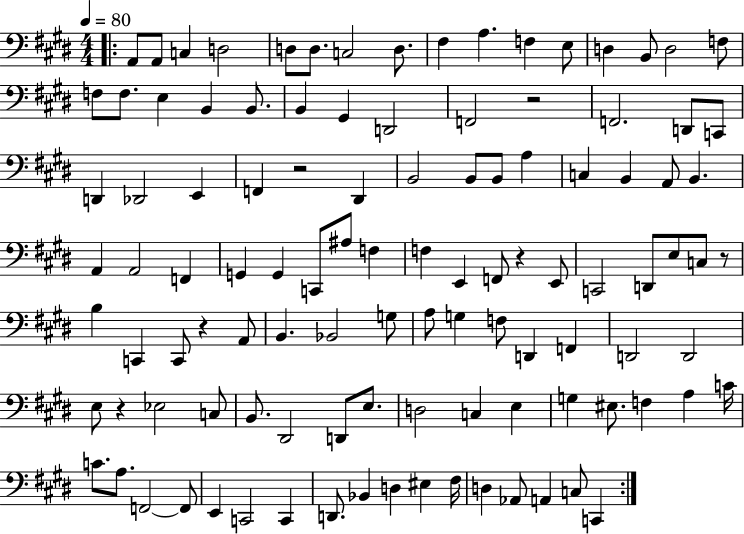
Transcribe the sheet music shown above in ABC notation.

X:1
T:
M:4/4
L:1/8
Q:1/4=80
K:E clef=bass
|: A,, A,, =C,2 =D,4 | =D, =D,3/2 =C,4 =D,3/2 | F,2 A,3 =F,2 E, | =D,2 B,, =D,4 =F, |
=F, =F,3/2 E,2 B,,2 B,,3/2 | B,,2 G,,2 =D,,4 | =F,,4 z4 | =F,,6 =D,, =C,, |
=D,,2 _D,,4 E,,2 | =F,,2 z4 D,,2 | B,,4 B,, B,, A,2 | =C,2 B,,2 A,, B,,3 |
A,,2 A,,4 =F,,2 | =G,,2 =G,,2 =C,, ^A, =F,2 | =F,2 E,,2 =F,, z2 E,, | =C,,4 =D,, E, =C, z |
B,2 =C,,2 =C,, z2 A,, | B,,3 _B,,4 =G, | A, =G,2 =F, =D,,2 =F,,2 | =D,,4 =D,,4 |
E, z2 _E,4 =C, | B,,3/2 D,,4 =D,, E,3/2 | =D,4 =C,2 E,2 | =G,2 ^E,3/2 =F,2 A,2 =C/2 |
=C3/2 A,3/2 =F,,4- =F,, | E,,2 =C,,4 =C,,2 | =D,,3/2 _B,,2 =D,2 ^E,2 F,/2 | =D,2 _A,, =A,,2 =C, =C,,2 :|